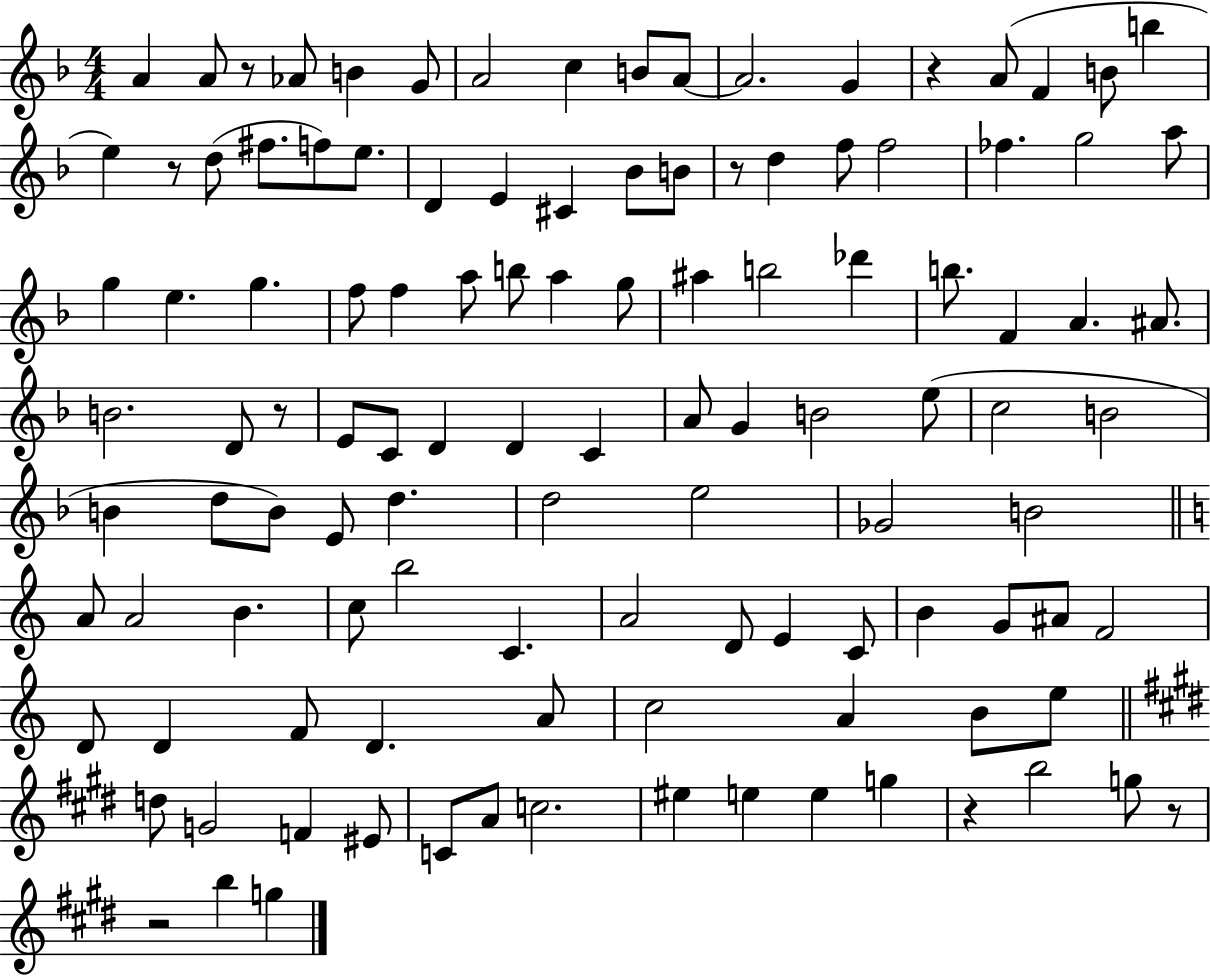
A4/q A4/e R/e Ab4/e B4/q G4/e A4/h C5/q B4/e A4/e A4/h. G4/q R/q A4/e F4/q B4/e B5/q E5/q R/e D5/e F#5/e. F5/e E5/e. D4/q E4/q C#4/q Bb4/e B4/e R/e D5/q F5/e F5/h Fb5/q. G5/h A5/e G5/q E5/q. G5/q. F5/e F5/q A5/e B5/e A5/q G5/e A#5/q B5/h Db6/q B5/e. F4/q A4/q. A#4/e. B4/h. D4/e R/e E4/e C4/e D4/q D4/q C4/q A4/e G4/q B4/h E5/e C5/h B4/h B4/q D5/e B4/e E4/e D5/q. D5/h E5/h Gb4/h B4/h A4/e A4/h B4/q. C5/e B5/h C4/q. A4/h D4/e E4/q C4/e B4/q G4/e A#4/e F4/h D4/e D4/q F4/e D4/q. A4/e C5/h A4/q B4/e E5/e D5/e G4/h F4/q E#4/e C4/e A4/e C5/h. E#5/q E5/q E5/q G5/q R/q B5/h G5/e R/e R/h B5/q G5/q